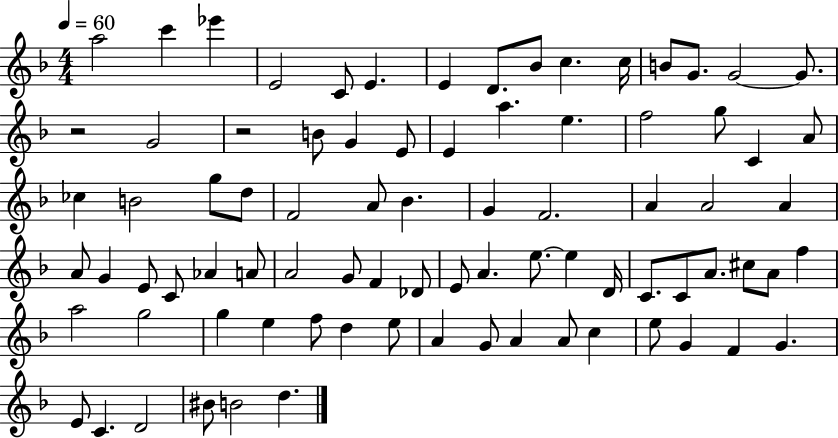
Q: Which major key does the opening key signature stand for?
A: F major